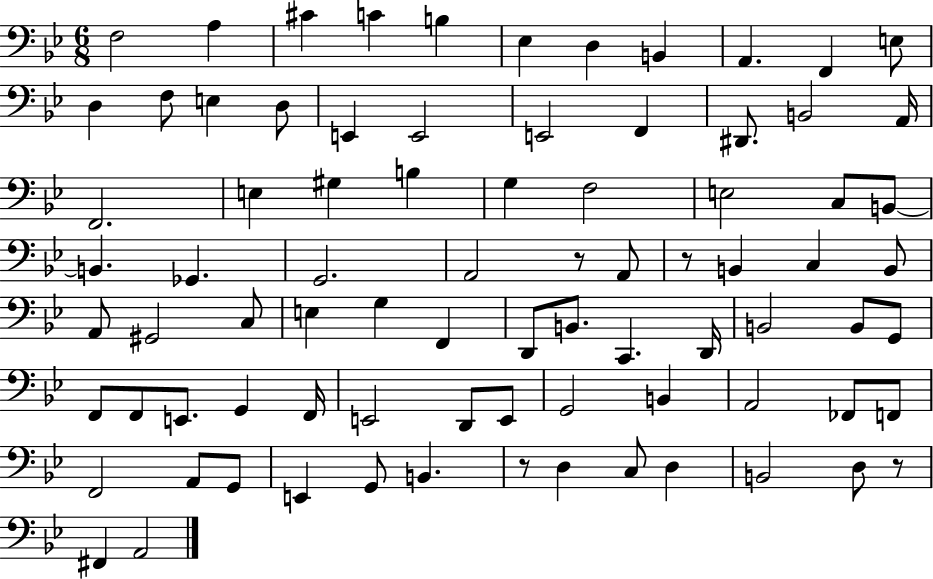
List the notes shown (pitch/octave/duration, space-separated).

F3/h A3/q C#4/q C4/q B3/q Eb3/q D3/q B2/q A2/q. F2/q E3/e D3/q F3/e E3/q D3/e E2/q E2/h E2/h F2/q D#2/e. B2/h A2/s F2/h. E3/q G#3/q B3/q G3/q F3/h E3/h C3/e B2/e B2/q. Gb2/q. G2/h. A2/h R/e A2/e R/e B2/q C3/q B2/e A2/e G#2/h C3/e E3/q G3/q F2/q D2/e B2/e. C2/q. D2/s B2/h B2/e G2/e F2/e F2/e E2/e. G2/q F2/s E2/h D2/e E2/e G2/h B2/q A2/h Fb2/e F2/e F2/h A2/e G2/e E2/q G2/e B2/q. R/e D3/q C3/e D3/q B2/h D3/e R/e F#2/q A2/h